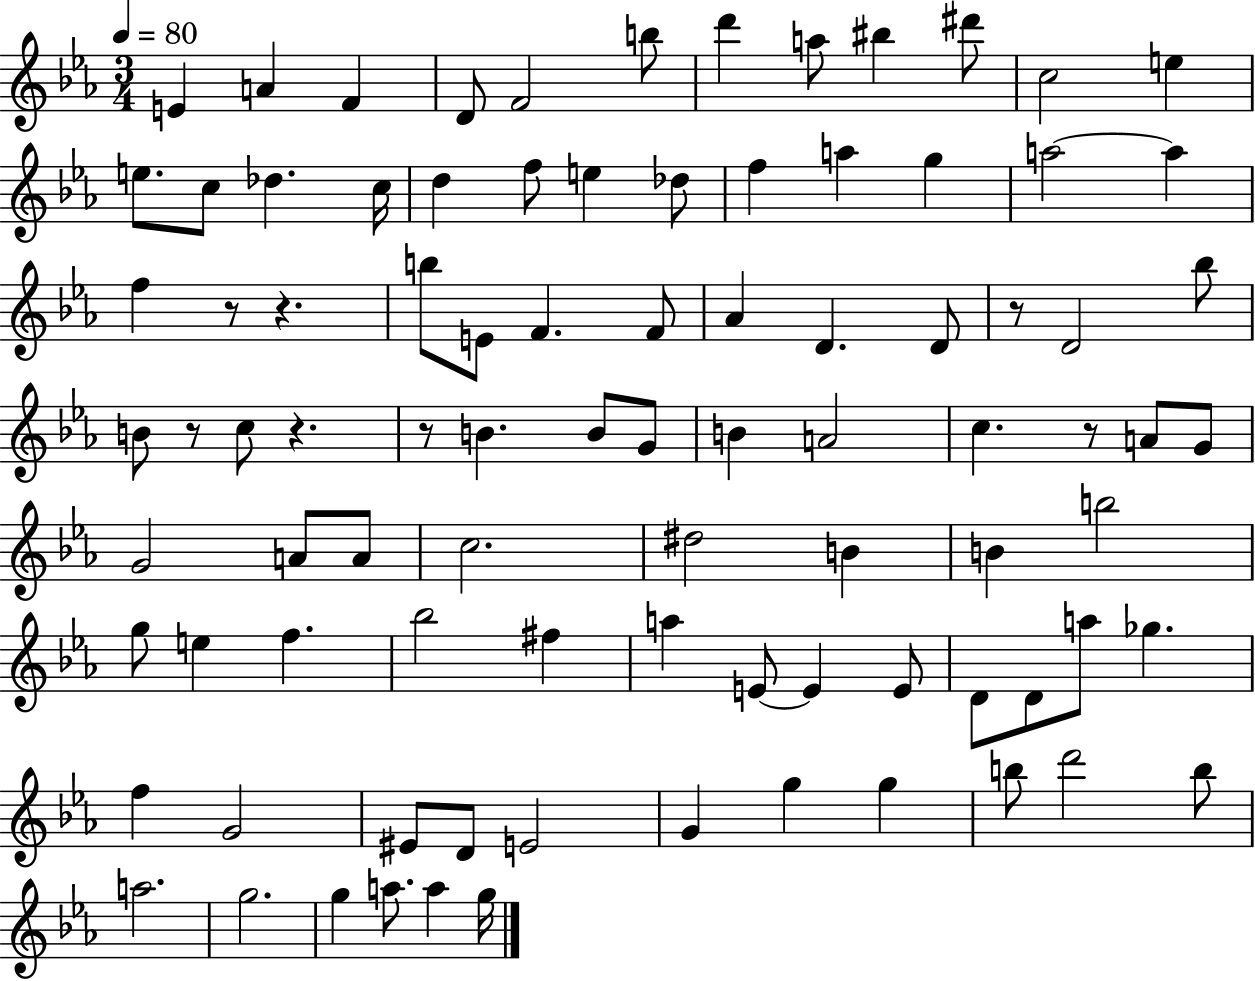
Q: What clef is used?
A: treble